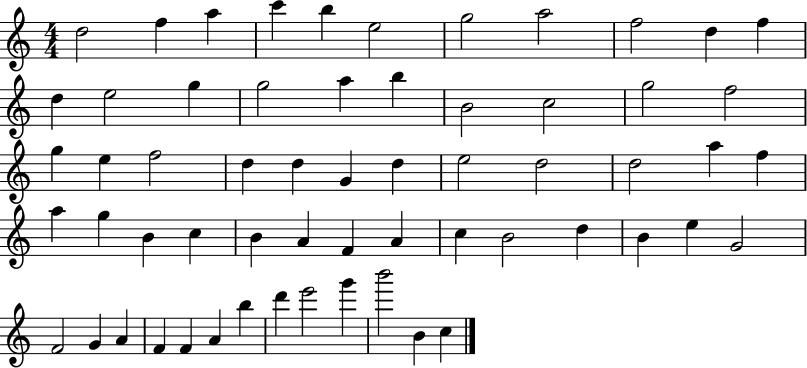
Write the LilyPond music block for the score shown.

{
  \clef treble
  \numericTimeSignature
  \time 4/4
  \key c \major
  d''2 f''4 a''4 | c'''4 b''4 e''2 | g''2 a''2 | f''2 d''4 f''4 | \break d''4 e''2 g''4 | g''2 a''4 b''4 | b'2 c''2 | g''2 f''2 | \break g''4 e''4 f''2 | d''4 d''4 g'4 d''4 | e''2 d''2 | d''2 a''4 f''4 | \break a''4 g''4 b'4 c''4 | b'4 a'4 f'4 a'4 | c''4 b'2 d''4 | b'4 e''4 g'2 | \break f'2 g'4 a'4 | f'4 f'4 a'4 b''4 | d'''4 e'''2 g'''4 | b'''2 b'4 c''4 | \break \bar "|."
}